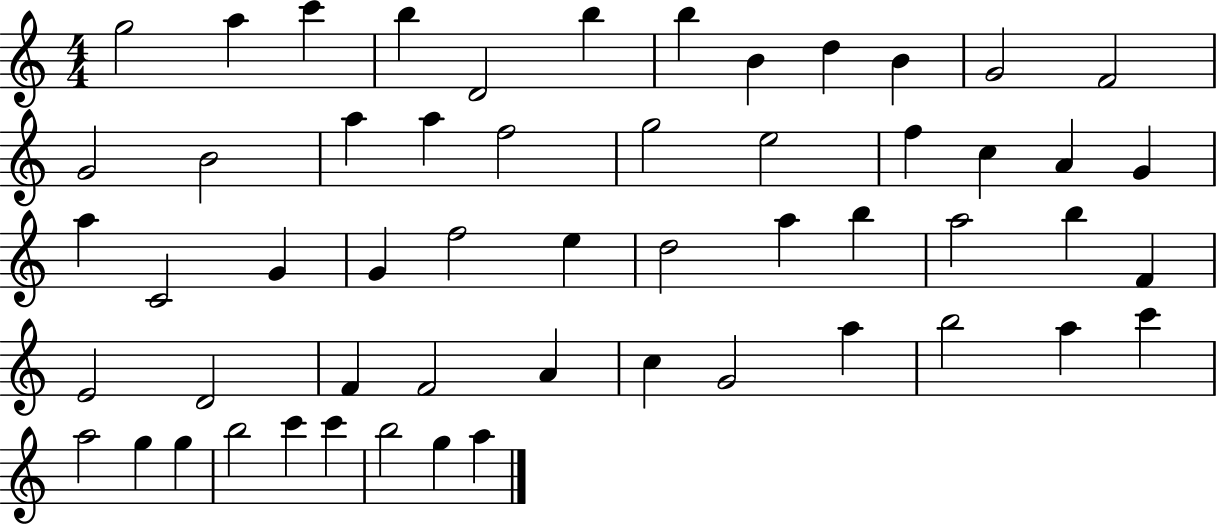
{
  \clef treble
  \numericTimeSignature
  \time 4/4
  \key c \major
  g''2 a''4 c'''4 | b''4 d'2 b''4 | b''4 b'4 d''4 b'4 | g'2 f'2 | \break g'2 b'2 | a''4 a''4 f''2 | g''2 e''2 | f''4 c''4 a'4 g'4 | \break a''4 c'2 g'4 | g'4 f''2 e''4 | d''2 a''4 b''4 | a''2 b''4 f'4 | \break e'2 d'2 | f'4 f'2 a'4 | c''4 g'2 a''4 | b''2 a''4 c'''4 | \break a''2 g''4 g''4 | b''2 c'''4 c'''4 | b''2 g''4 a''4 | \bar "|."
}